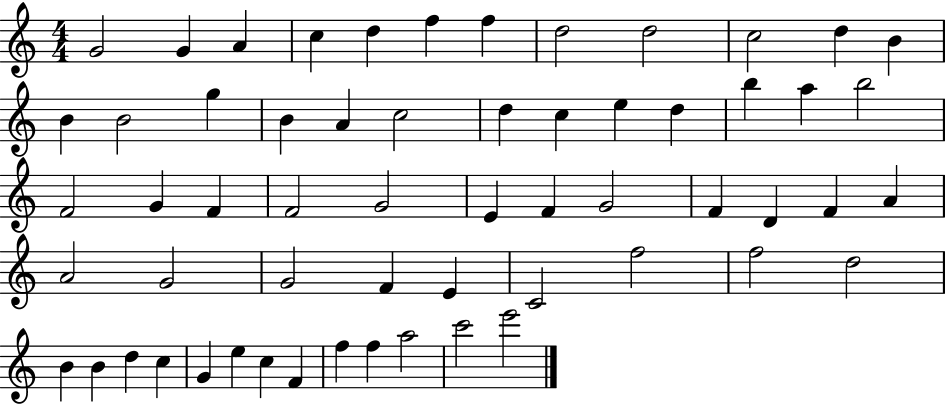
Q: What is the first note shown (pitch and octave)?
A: G4